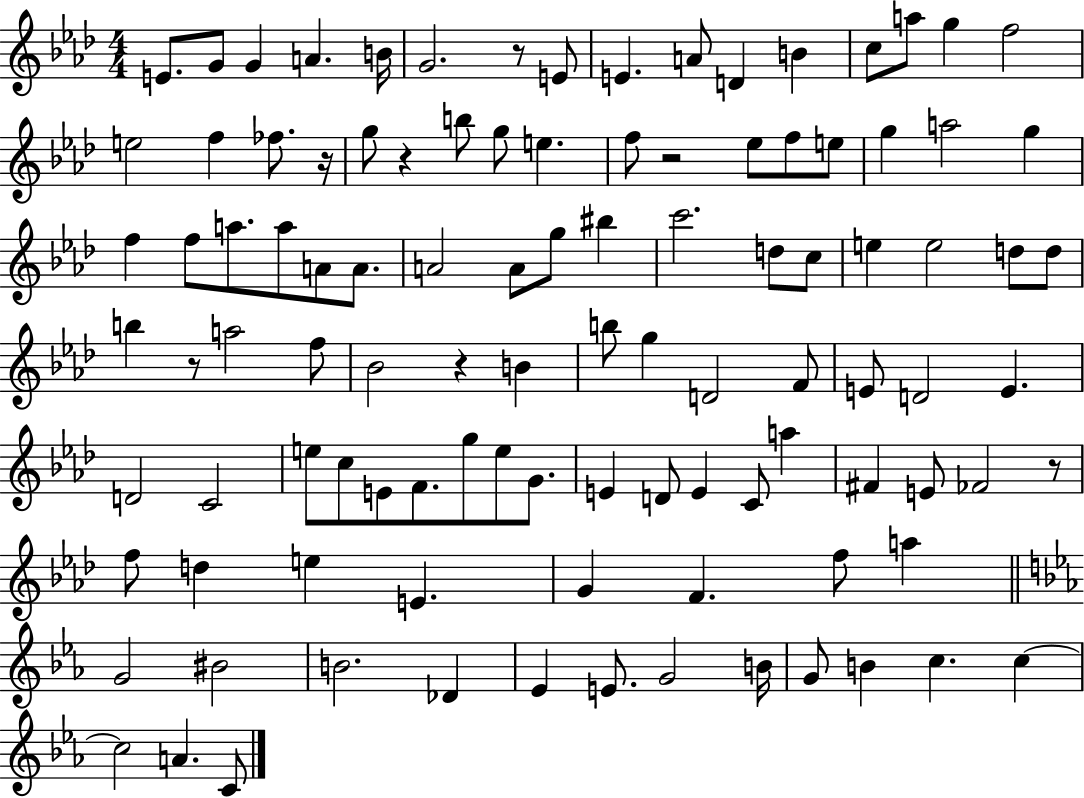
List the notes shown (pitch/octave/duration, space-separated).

E4/e. G4/e G4/q A4/q. B4/s G4/h. R/e E4/e E4/q. A4/e D4/q B4/q C5/e A5/e G5/q F5/h E5/h F5/q Fb5/e. R/s G5/e R/q B5/e G5/e E5/q. F5/e R/h Eb5/e F5/e E5/e G5/q A5/h G5/q F5/q F5/e A5/e. A5/e A4/e A4/e. A4/h A4/e G5/e B#5/q C6/h. D5/e C5/e E5/q E5/h D5/e D5/e B5/q R/e A5/h F5/e Bb4/h R/q B4/q B5/e G5/q D4/h F4/e E4/e D4/h E4/q. D4/h C4/h E5/e C5/e E4/e F4/e. G5/e E5/e G4/e. E4/q D4/e E4/q C4/e A5/q F#4/q E4/e Fb4/h R/e F5/e D5/q E5/q E4/q. G4/q F4/q. F5/e A5/q G4/h B#4/h B4/h. Db4/q Eb4/q E4/e. G4/h B4/s G4/e B4/q C5/q. C5/q C5/h A4/q. C4/e